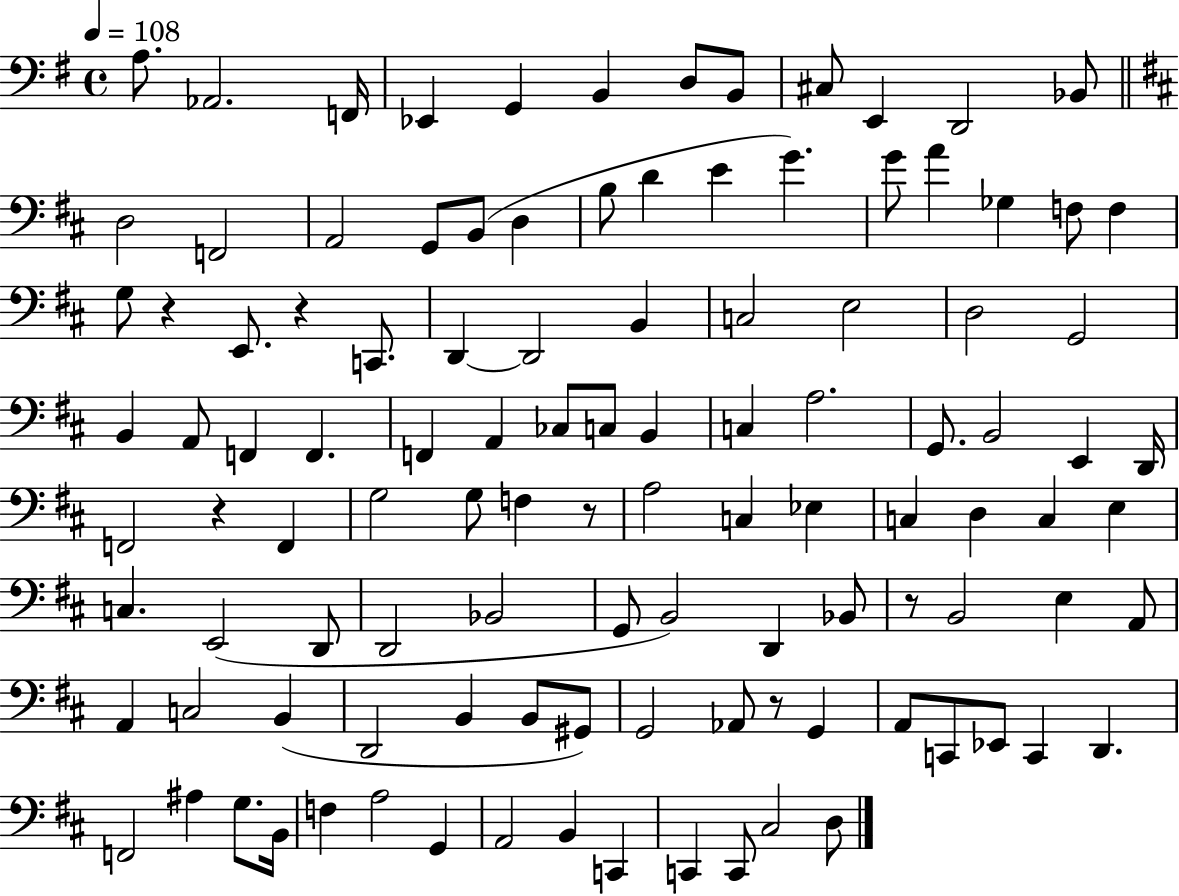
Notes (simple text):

A3/e. Ab2/h. F2/s Eb2/q G2/q B2/q D3/e B2/e C#3/e E2/q D2/h Bb2/e D3/h F2/h A2/h G2/e B2/e D3/q B3/e D4/q E4/q G4/q. G4/e A4/q Gb3/q F3/e F3/q G3/e R/q E2/e. R/q C2/e. D2/q D2/h B2/q C3/h E3/h D3/h G2/h B2/q A2/e F2/q F2/q. F2/q A2/q Cb3/e C3/e B2/q C3/q A3/h. G2/e. B2/h E2/q D2/s F2/h R/q F2/q G3/h G3/e F3/q R/e A3/h C3/q Eb3/q C3/q D3/q C3/q E3/q C3/q. E2/h D2/e D2/h Bb2/h G2/e B2/h D2/q Bb2/e R/e B2/h E3/q A2/e A2/q C3/h B2/q D2/h B2/q B2/e G#2/e G2/h Ab2/e R/e G2/q A2/e C2/e Eb2/e C2/q D2/q. F2/h A#3/q G3/e. B2/s F3/q A3/h G2/q A2/h B2/q C2/q C2/q C2/e C#3/h D3/e